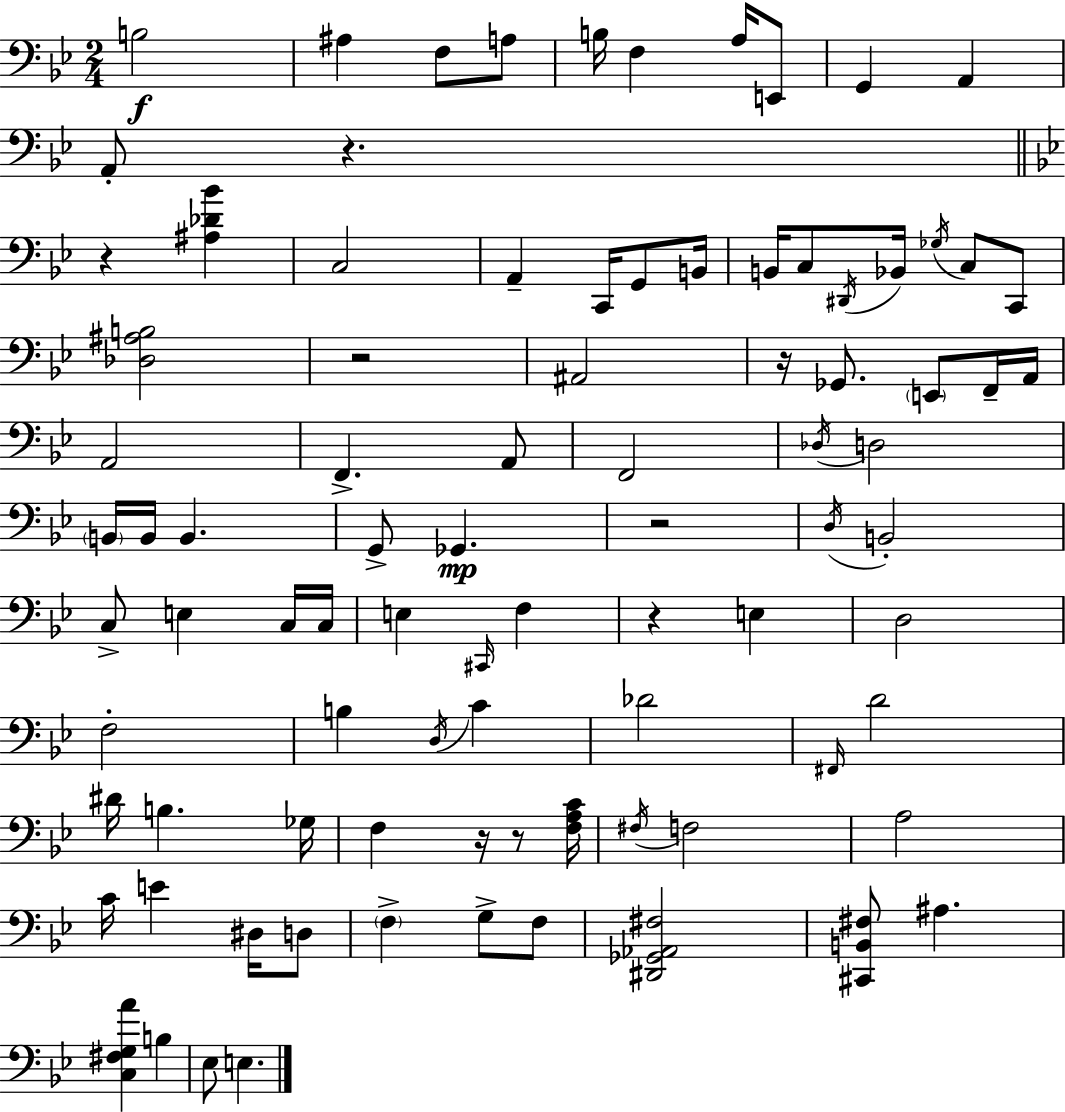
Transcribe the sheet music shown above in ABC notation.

X:1
T:
M:2/4
L:1/8
K:Gm clef=bass
!f!=B,4 | ^A,2 F, =A, | =B,/2 F,2 A,/2 =E,, | G,,2 A,,2 |
.A,, z3 ||
K:Bb clef=bass
z2 [^A,_DB]2 | C,4 | !tenuto!A,,2 C,,/2 G,, =B,,/2 | =B,,/2 C, {/^D,,/2} _B,,/2 {/_G,/2} C, C,, |
[_D,^A,=B,]4 | z4 | ^A,,4 | z/2 _G,,3/2 =E,, !tenuto!F,,/2 A,,/2 |
A,,4 | !accent!F,,3 A,, | F,,4 | {/_D,/2} =D,4 |
=B,,/2 =B,,/2 =B,,3 | !accent!G,, !mp!_G,,3 | z4 | {/D,/2} .=B,,4 |
!accent!C, =E,2 C,/2 C,/2 | =E,2 {^C,,/2} F,2 | z2 =E,2 | D,4 |
.F,4 | =B,2 {/D,/2} C2 | _D4 | {^F,,/2} D4 |
^D/2 =B,3 _G,/2 | F,2 z/2 z [F,A,C]/2 | {/^F,/2} =F,4 | A,4 |
C/2 =E2 ^D,/2 =D, | !accent!F,2 !accent!G, F, | [^D,,_G,,_A,,^F,]4 | [^C,,=B,,^F,] ^A,3 |
[C,^F,G,A]2 =B,2 | E, =E,3 |]